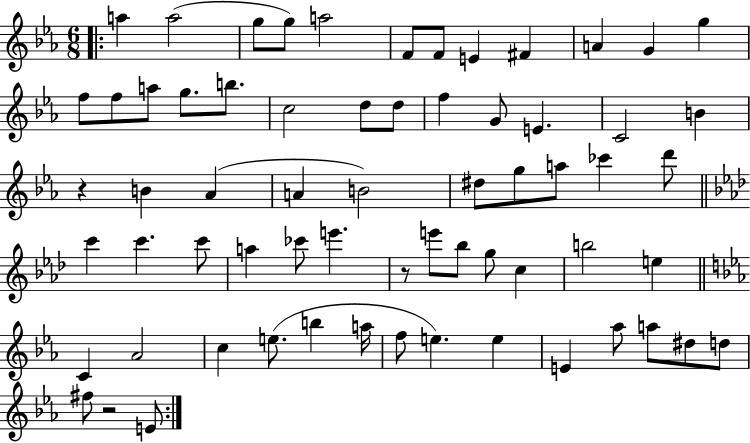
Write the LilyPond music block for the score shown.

{
  \clef treble
  \numericTimeSignature
  \time 6/8
  \key ees \major
  \repeat volta 2 { \bar ".|:" a''4 a''2( | g''8 g''8) a''2 | f'8 f'8 e'4 fis'4 | a'4 g'4 g''4 | \break f''8 f''8 a''8 g''8. b''8. | c''2 d''8 d''8 | f''4 g'8 e'4. | c'2 b'4 | \break r4 b'4 aes'4( | a'4 b'2) | dis''8 g''8 a''8 ces'''4 d'''8 | \bar "||" \break \key f \minor c'''4 c'''4. c'''8 | a''4 ces'''8 e'''4. | r8 e'''8 bes''8 g''8 c''4 | b''2 e''4 | \break \bar "||" \break \key c \minor c'4 aes'2 | c''4 e''8.( b''4 a''16 | f''8 e''4.) e''4 | e'4 aes''8 a''8 dis''8 d''8 | \break fis''8 r2 e'8 | }
}